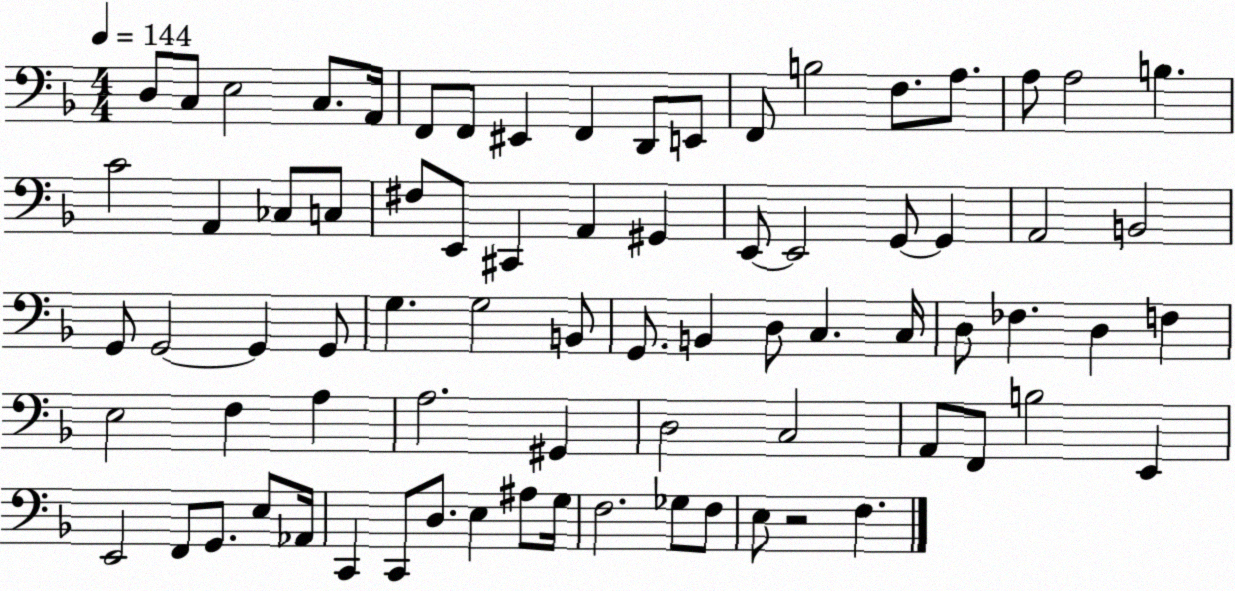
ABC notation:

X:1
T:
M:4/4
L:1/8
Q:1/4=144
K:F clef=bass
D, C, E,4 C,3/2 A,,/2 | F,, F,, ^E,,2 F,,2 D,, =E,, | F,, =B,4 F,3/2 A,3/2 | A, A,4 =B,3 |
C4 A,,2 _C, =C, | ^F, E,, ^C,,2 A,,2 ^G,,2 | E,,- E,,4 G,,- G,,2 | A,,4 =B,,4 |
G,, G,,4- G,,2 G,, | G,3 G,4 =B,, | G,,3/2 =B,,2 D, C,3 C,/2 | D, _F,3 D,2 =F,2 |
E,4 F,2 A,2 | A,6 ^G,,2 | D,4 C,4 | A,, F,, =B,4 E,,2 |
E,,4 F,, G,,3/2 E, _A,,/2 | C,,2 C,, D,3/2 E,2 ^A, G,/2 | F,6 _G, F, | E, z4 F,3 |]